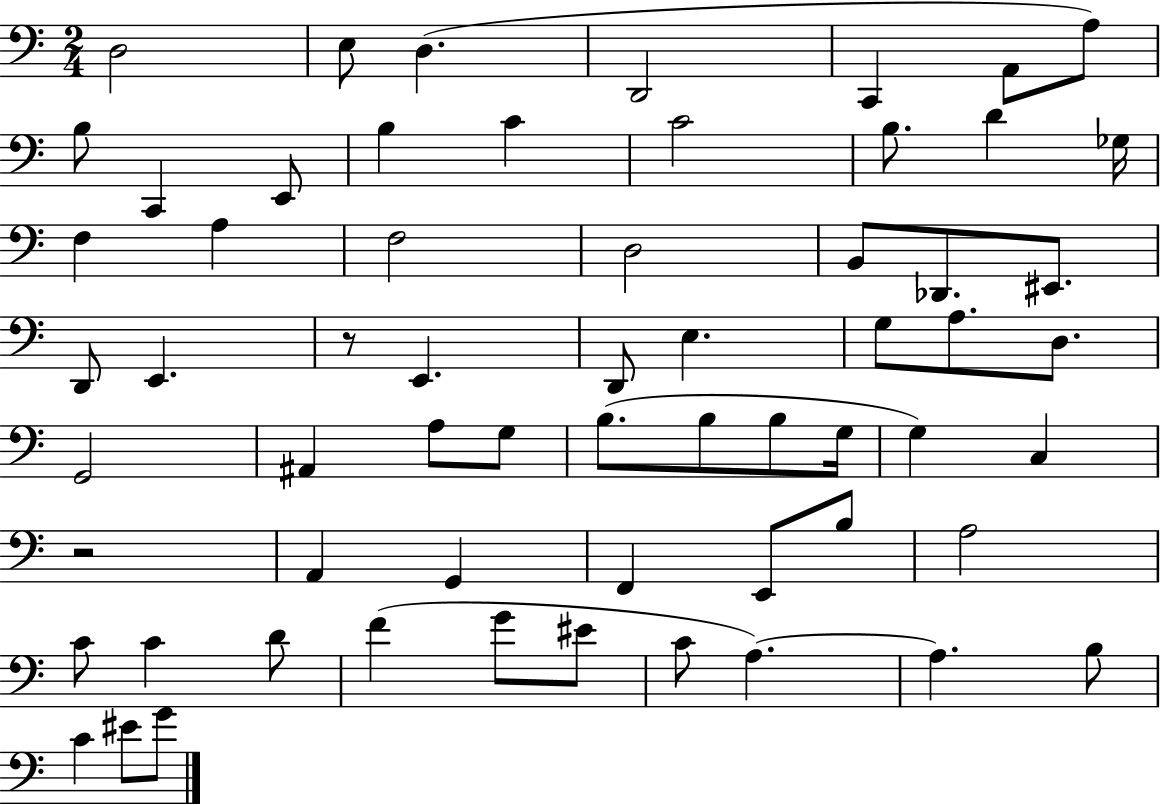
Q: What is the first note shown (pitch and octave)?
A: D3